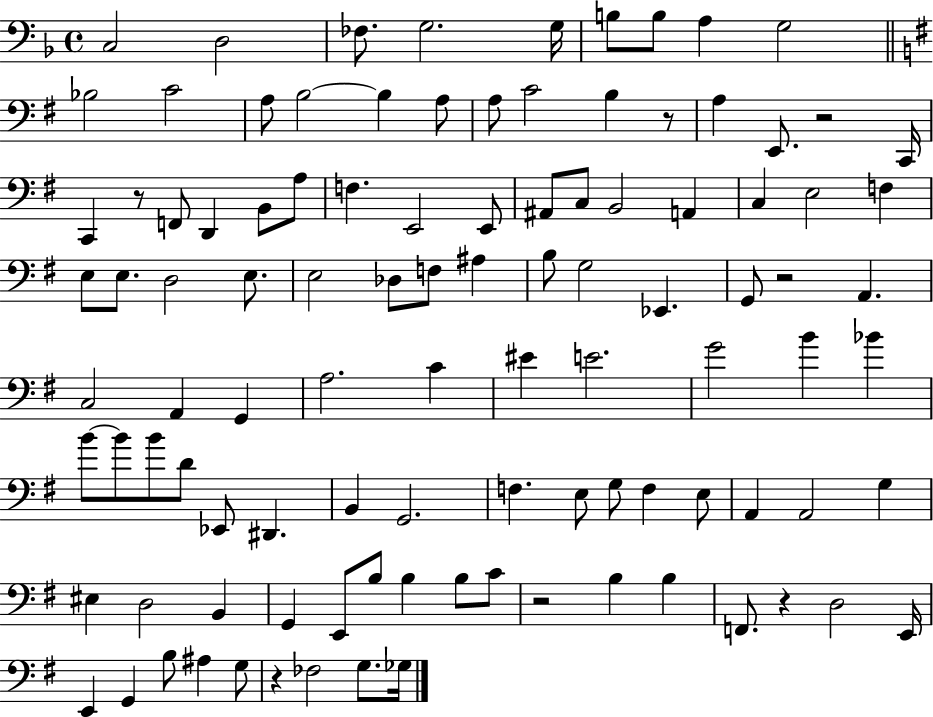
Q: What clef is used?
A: bass